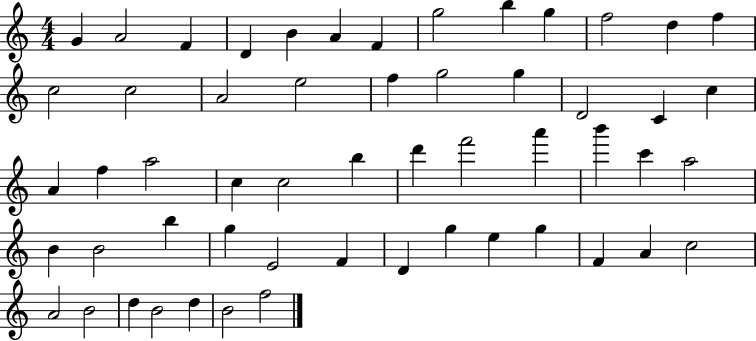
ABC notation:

X:1
T:
M:4/4
L:1/8
K:C
G2 A4 F2 | D2 B2 A2 F2 | g4 b2 g2 | f4 d2 f2 |
c4 c4 | A4 e4 | f2 g4 g2 | D4 C2 c2 |
A2 f2 a4 | c2 c4 b2 | d'2 f'4 a'2 | b'2 c'2 a4 |
B2 B4 b2 | g2 E4 F2 | D2 g2 e2 g2 | F2 A2 c4 |
A4 B4 | d2 B4 d2 | B4 f4 |]